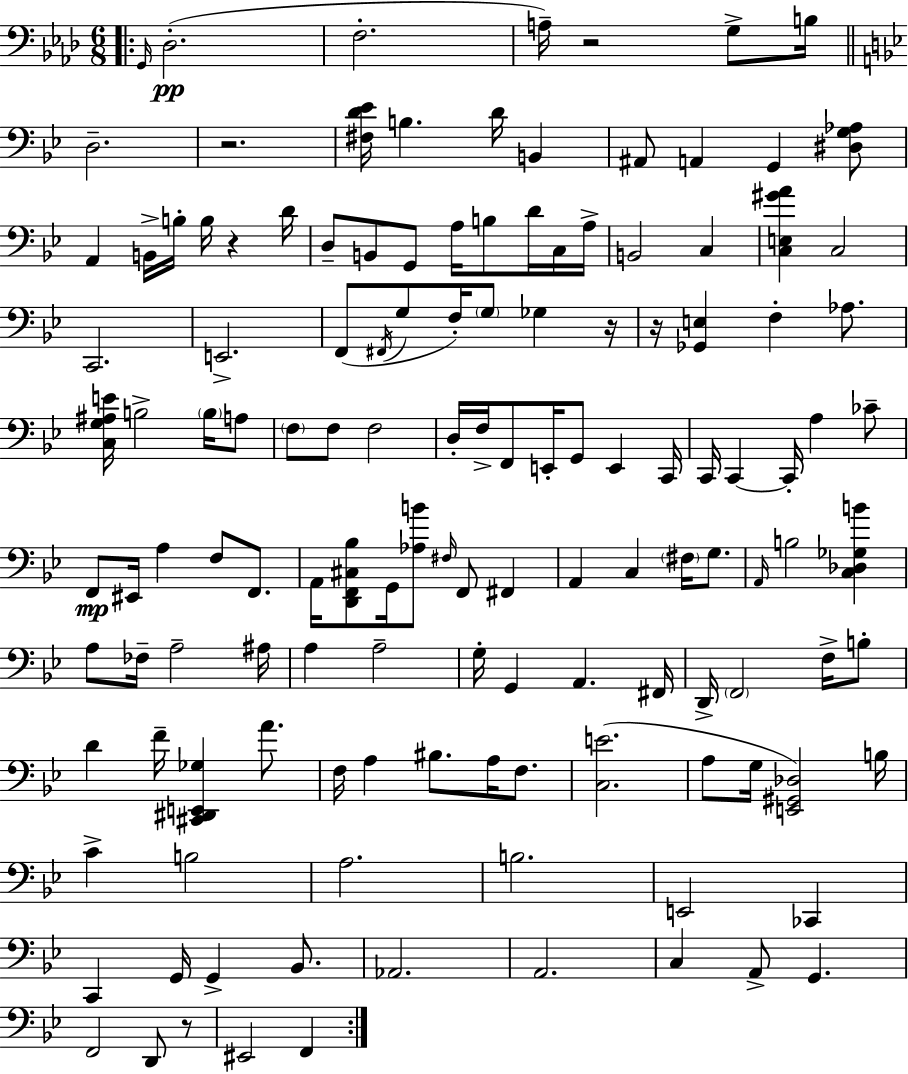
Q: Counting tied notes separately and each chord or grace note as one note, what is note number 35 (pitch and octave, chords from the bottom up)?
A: F2